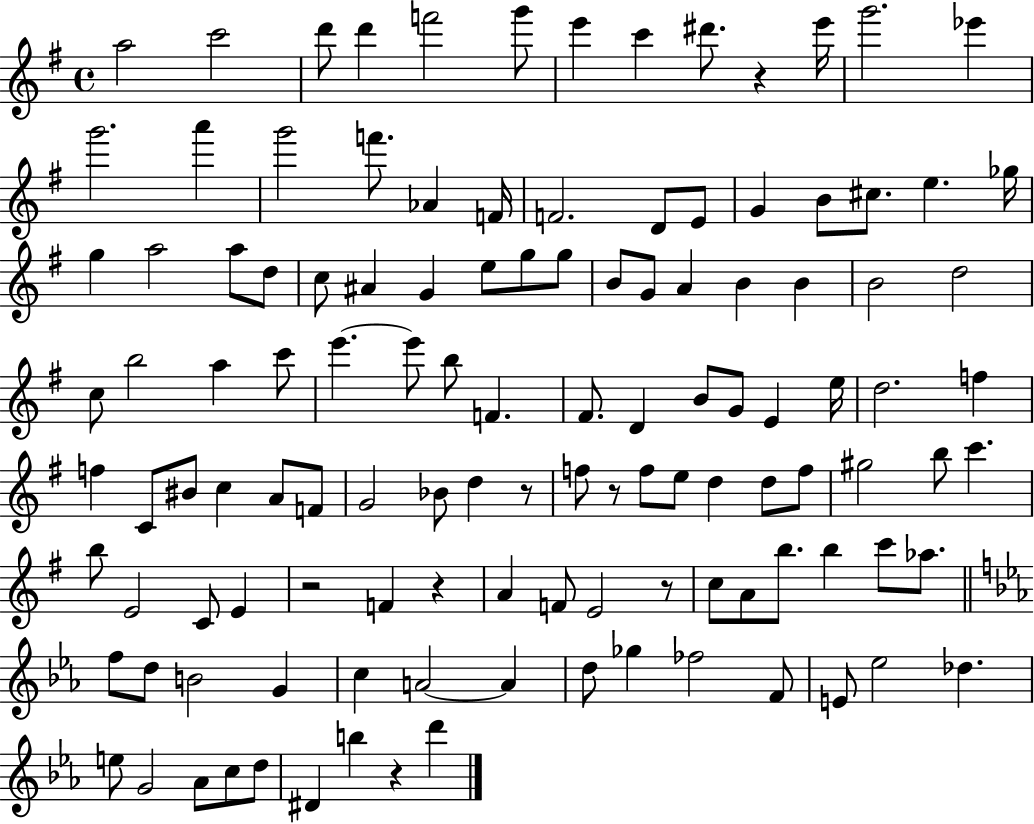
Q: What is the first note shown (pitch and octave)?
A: A5